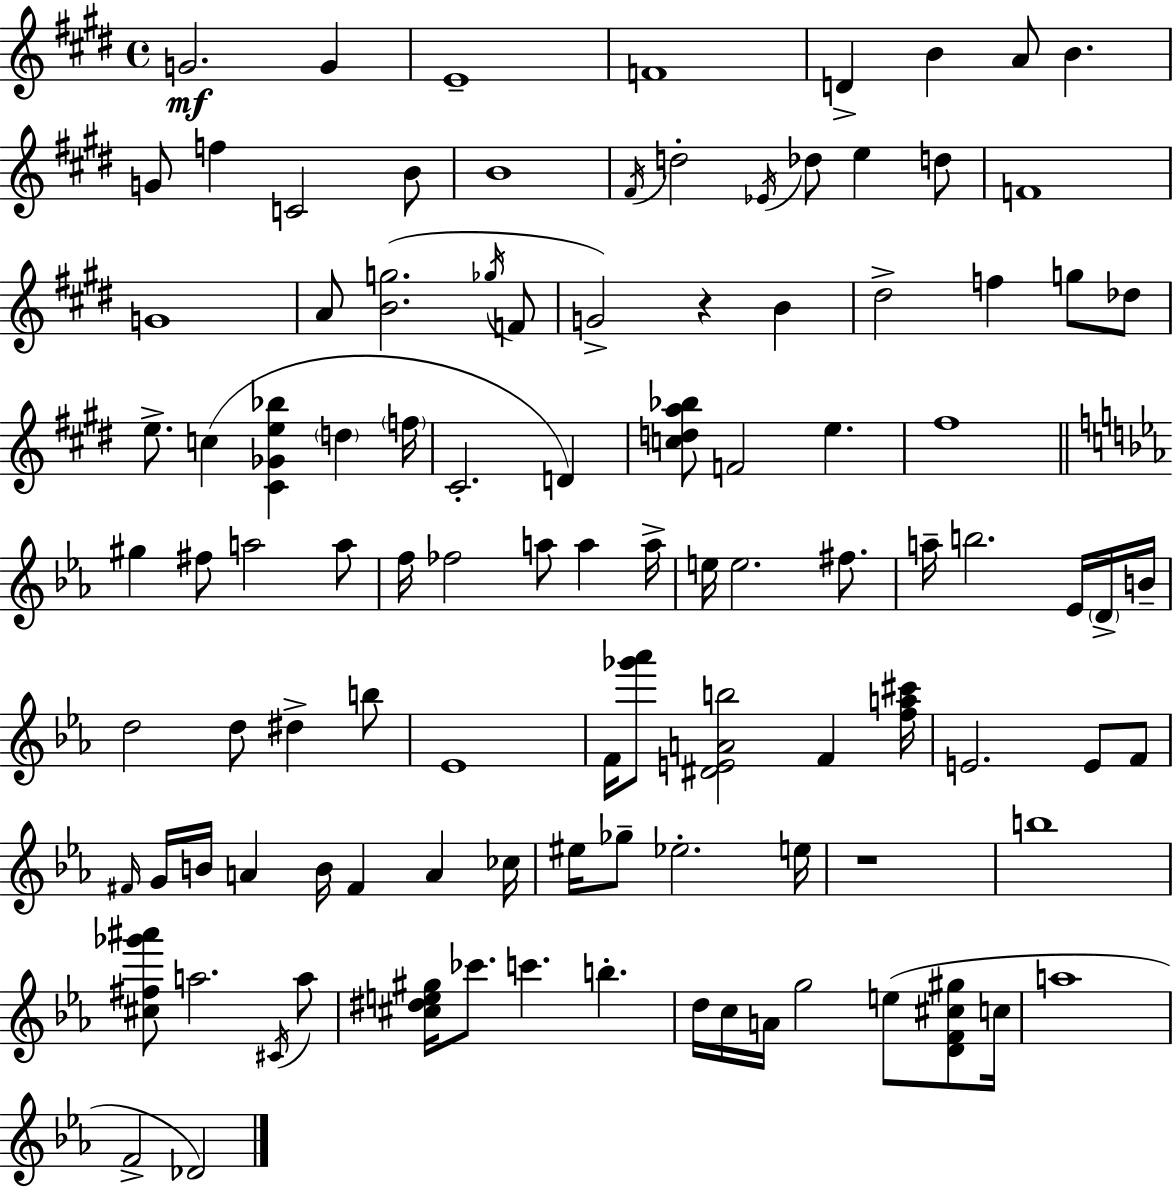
X:1
T:
M:C
L:1/8
K:E
!mf!=G6 =G2 | !tenuto!E8 | =F8 | !accent!=D2 B2 A B3 |
=G =f2 =C4 B | B8 | {/F/2} .=d4 {/_E/2} _d =e2 =d | =F8 |
=G8 | A ([B=g]6 {/_g/2} =F | !accent!=G4) z2 B2 | !accent!d4 =f2 =g _d |
!accent!e3/2 (=c2 [^C_Ge_b]2 =d2 =f/2 | .C6 =D2) | [=c=da_b] =F4 e3 | f8 ||
K:Cm
^g2 ^f =a4 =a | f/2 _f4 =a =a2 !accent!=a/2 | =e/2 =e6 ^f3/2 | !tenuto!=a/2 =b6 E/2 !accent!D/2 !tenuto!=B/2 |
d4 d !accent!^d2 =b | E8 | F/2 [_g'a'] [^D=E=A=b]4 F2 [f=a^c']/2 | =E6 =E F |
{^F/2} G/2 =B/2 =A2 =B/2 ^F2 =A2 _c/2 | ^e/2 !tenuto!_g ._e6 =e/2 | z8 | =b8 |
[^c^f_g'^a'] =a6 {/^C/2} =a | [^c^d=e^g]/2 _c'3/2 =c'3 .=b3 | d/2 c/2 =A/2 g4 (=e [DF^c^g] =c/2 | =a8 |
!accent!F4 _D4) |]